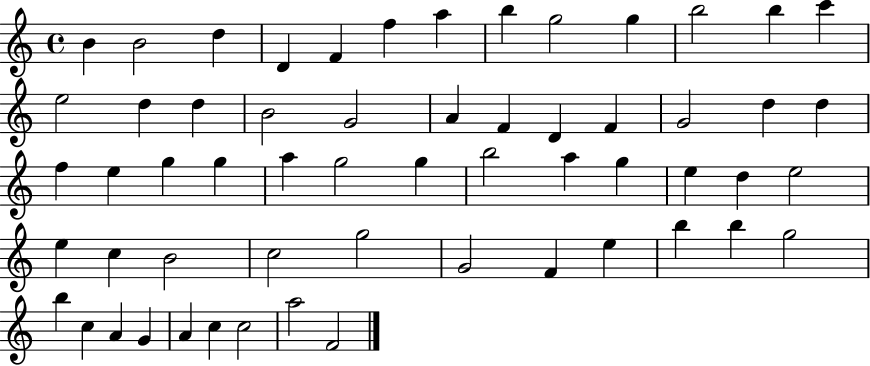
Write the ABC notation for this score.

X:1
T:
M:C
L:1/8
K:C
B2 B4 d2 | D2 F2 f2 a2 | b2 g4 g2 | b4 b2 c'2 |
e4 d2 d2 | B4 G4 | A2 F2 D2 F2 | G4 d2 d2 |
f2 e2 g2 g2 | a2 g4 g2 | b4 a2 g2 | e2 d2 e4 |
e2 c2 B4 | c4 g4 | G4 F2 e2 | b2 b2 g4 |
b2 c2 A2 G2 | A2 c2 c4 | a4 F4 |]